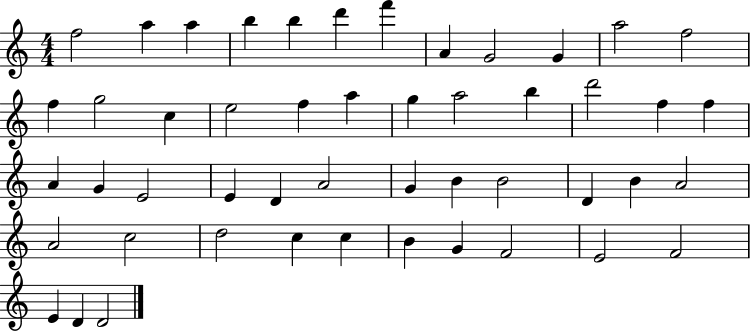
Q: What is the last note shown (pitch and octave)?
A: D4